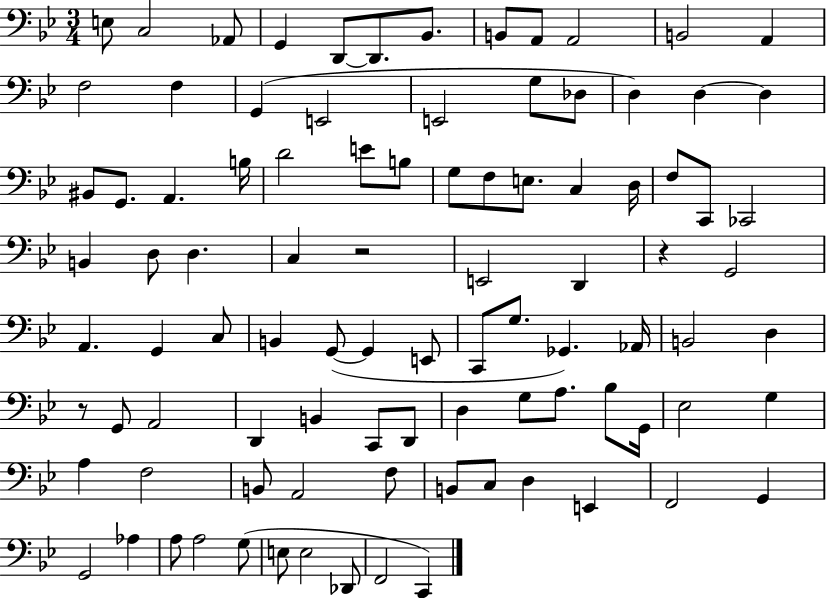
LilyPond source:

{
  \clef bass
  \numericTimeSignature
  \time 3/4
  \key bes \major
  e8 c2 aes,8 | g,4 d,8~ d,8. bes,8. | b,8 a,8 a,2 | b,2 a,4 | \break f2 f4 | g,4( e,2 | e,2 g8 des8 | d4) d4~ d4 | \break bis,8 g,8. a,4. b16 | d'2 e'8 b8 | g8 f8 e8. c4 d16 | f8 c,8 ces,2 | \break b,4 d8 d4. | c4 r2 | e,2 d,4 | r4 g,2 | \break a,4. g,4 c8 | b,4 g,8~( g,4 e,8 | c,8 g8. ges,4.) aes,16 | b,2 d4 | \break r8 g,8 a,2 | d,4 b,4 c,8 d,8 | d4 g8 a8. bes8 g,16 | ees2 g4 | \break a4 f2 | b,8 a,2 f8 | b,8 c8 d4 e,4 | f,2 g,4 | \break g,2 aes4 | a8 a2 g8( | e8 e2 des,8 | f,2 c,4) | \break \bar "|."
}